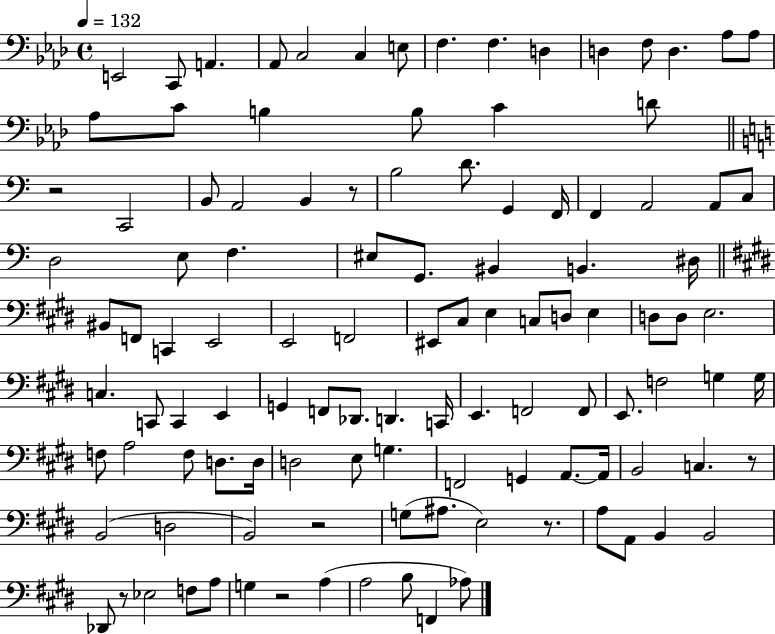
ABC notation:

X:1
T:
M:C
L:1/8
Q:1/4=132
K:Ab clef=bass
=E,,4 C,, =A,,3 | A,, C,4 C,2 =E, | F,3 F,3 =D,2 | =D,2 F, =D,3 A, A, |
A, C =B,2 =B, C2 =D ||
K:Am clef=bass
z4 C,,4 | B,, A,,4 B,,2 z | B,4 D3/2 G,,2 F,,/2 | F,,2 A,,4 A,, C, |
D,4 E, F,3 | ^E, G,,3/2 ^B,,2 =B,,3 ^D,/2 ||
K:E clef=bass
^B,, =F,, =C,,2 E,,4 | E,,4 =F,,4 | ^E,, C, =E,2 =C, =D, =E,2 | =D, =D, E,6 |
=C,3 =C,, =C,,2 E,,2 | =G,,2 =F,, _D,,3/2 =D,,3 =C,,/2 | E,,3 =F,,4 =F,, | E,,3/2 =F,4 =G,2 =G,/2 |
=F, A,4 =F, =D,3/2 =D,/2 | =D,4 E, =G,3 | =F,,4 =G,,2 A,,3/2- A,,/2 | B,,4 =C,3 z |
(B,,4 =D,4 | B,,4) z4 | (=G, ^A,3/2 E,4) z3/2 | A, A,, B,,2 B,,4 |
_D,, z _E,4 =F, A, | =G,2 z4 (A,2 | A,4 B, =F,,2 _A,) |]